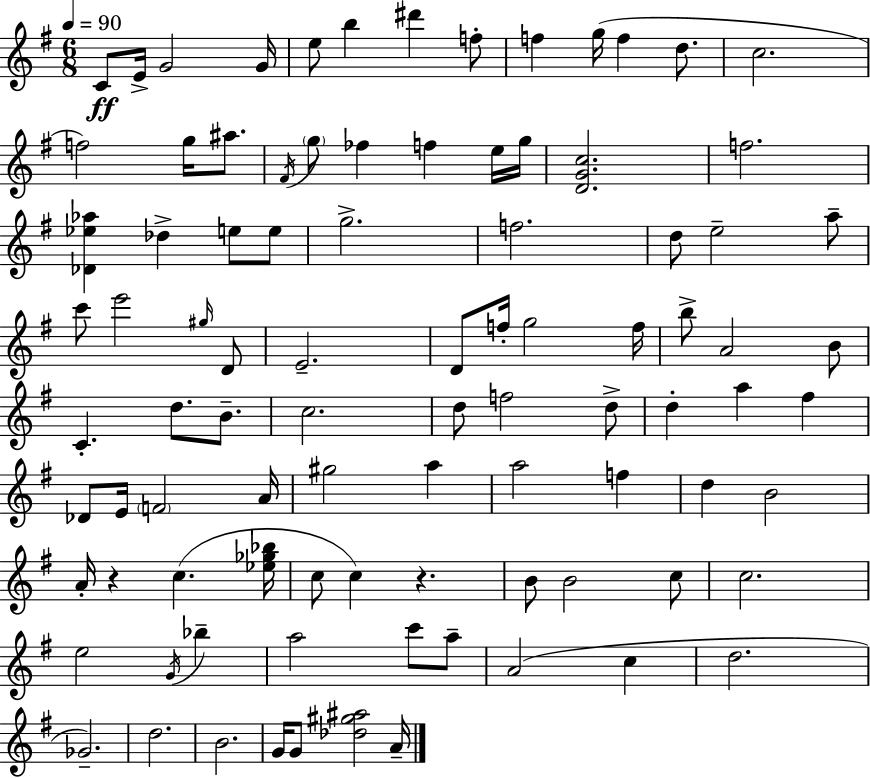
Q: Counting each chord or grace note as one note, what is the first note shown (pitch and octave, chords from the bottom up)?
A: C4